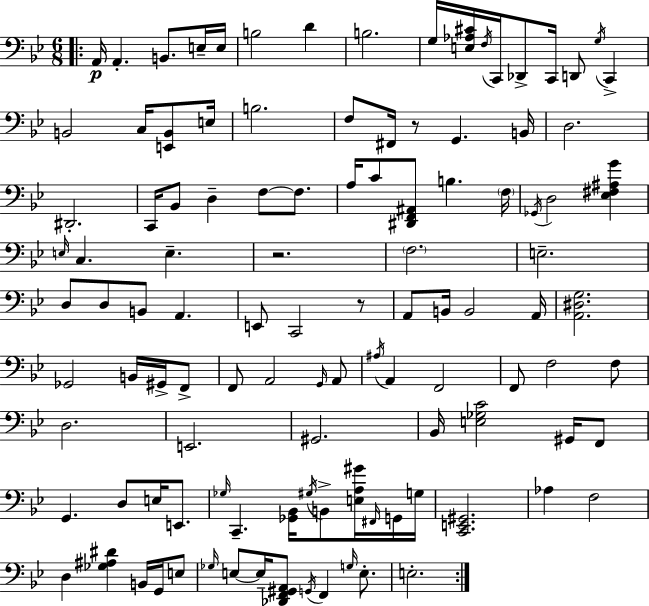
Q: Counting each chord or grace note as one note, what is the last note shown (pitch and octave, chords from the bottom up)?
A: E3